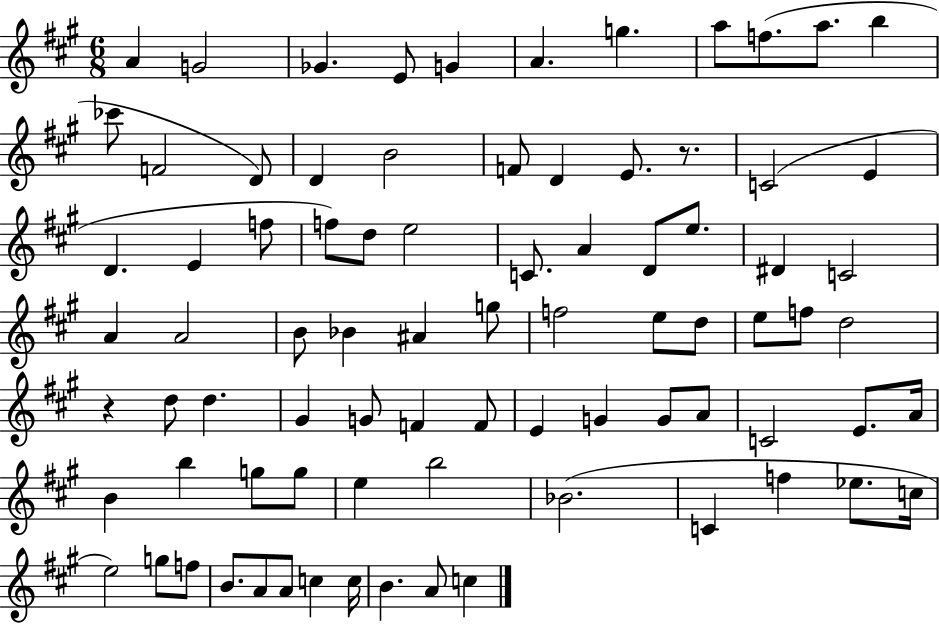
X:1
T:
M:6/8
L:1/8
K:A
A2 =G4 | _G3 E =G2 | A3 =g3 | a (=f3/2 a3/2 b2 |
_c' =F4 D) | D2 B4 | =F D2 E3/2 z3/2 | (=C4 E2 |
D3 E2 =f | =f) d e4 | =C3/2 A2 D e3/2 | ^D2 =C4 |
A2 A4 | B _B2 ^A2 =g | =f4 e d | e =f d4 |
z2 d d3 | G2 =G =F2 =F | E2 =G2 =G A | =C4 E3/2 A/2 |
B2 b2 =g =g | e2 b4 | (_B6 | =C2 =f2 _e3/2 =c/2 |
e4) =g =f | B3/2 A A =c2 =c/2 | B3 A =c2 |]